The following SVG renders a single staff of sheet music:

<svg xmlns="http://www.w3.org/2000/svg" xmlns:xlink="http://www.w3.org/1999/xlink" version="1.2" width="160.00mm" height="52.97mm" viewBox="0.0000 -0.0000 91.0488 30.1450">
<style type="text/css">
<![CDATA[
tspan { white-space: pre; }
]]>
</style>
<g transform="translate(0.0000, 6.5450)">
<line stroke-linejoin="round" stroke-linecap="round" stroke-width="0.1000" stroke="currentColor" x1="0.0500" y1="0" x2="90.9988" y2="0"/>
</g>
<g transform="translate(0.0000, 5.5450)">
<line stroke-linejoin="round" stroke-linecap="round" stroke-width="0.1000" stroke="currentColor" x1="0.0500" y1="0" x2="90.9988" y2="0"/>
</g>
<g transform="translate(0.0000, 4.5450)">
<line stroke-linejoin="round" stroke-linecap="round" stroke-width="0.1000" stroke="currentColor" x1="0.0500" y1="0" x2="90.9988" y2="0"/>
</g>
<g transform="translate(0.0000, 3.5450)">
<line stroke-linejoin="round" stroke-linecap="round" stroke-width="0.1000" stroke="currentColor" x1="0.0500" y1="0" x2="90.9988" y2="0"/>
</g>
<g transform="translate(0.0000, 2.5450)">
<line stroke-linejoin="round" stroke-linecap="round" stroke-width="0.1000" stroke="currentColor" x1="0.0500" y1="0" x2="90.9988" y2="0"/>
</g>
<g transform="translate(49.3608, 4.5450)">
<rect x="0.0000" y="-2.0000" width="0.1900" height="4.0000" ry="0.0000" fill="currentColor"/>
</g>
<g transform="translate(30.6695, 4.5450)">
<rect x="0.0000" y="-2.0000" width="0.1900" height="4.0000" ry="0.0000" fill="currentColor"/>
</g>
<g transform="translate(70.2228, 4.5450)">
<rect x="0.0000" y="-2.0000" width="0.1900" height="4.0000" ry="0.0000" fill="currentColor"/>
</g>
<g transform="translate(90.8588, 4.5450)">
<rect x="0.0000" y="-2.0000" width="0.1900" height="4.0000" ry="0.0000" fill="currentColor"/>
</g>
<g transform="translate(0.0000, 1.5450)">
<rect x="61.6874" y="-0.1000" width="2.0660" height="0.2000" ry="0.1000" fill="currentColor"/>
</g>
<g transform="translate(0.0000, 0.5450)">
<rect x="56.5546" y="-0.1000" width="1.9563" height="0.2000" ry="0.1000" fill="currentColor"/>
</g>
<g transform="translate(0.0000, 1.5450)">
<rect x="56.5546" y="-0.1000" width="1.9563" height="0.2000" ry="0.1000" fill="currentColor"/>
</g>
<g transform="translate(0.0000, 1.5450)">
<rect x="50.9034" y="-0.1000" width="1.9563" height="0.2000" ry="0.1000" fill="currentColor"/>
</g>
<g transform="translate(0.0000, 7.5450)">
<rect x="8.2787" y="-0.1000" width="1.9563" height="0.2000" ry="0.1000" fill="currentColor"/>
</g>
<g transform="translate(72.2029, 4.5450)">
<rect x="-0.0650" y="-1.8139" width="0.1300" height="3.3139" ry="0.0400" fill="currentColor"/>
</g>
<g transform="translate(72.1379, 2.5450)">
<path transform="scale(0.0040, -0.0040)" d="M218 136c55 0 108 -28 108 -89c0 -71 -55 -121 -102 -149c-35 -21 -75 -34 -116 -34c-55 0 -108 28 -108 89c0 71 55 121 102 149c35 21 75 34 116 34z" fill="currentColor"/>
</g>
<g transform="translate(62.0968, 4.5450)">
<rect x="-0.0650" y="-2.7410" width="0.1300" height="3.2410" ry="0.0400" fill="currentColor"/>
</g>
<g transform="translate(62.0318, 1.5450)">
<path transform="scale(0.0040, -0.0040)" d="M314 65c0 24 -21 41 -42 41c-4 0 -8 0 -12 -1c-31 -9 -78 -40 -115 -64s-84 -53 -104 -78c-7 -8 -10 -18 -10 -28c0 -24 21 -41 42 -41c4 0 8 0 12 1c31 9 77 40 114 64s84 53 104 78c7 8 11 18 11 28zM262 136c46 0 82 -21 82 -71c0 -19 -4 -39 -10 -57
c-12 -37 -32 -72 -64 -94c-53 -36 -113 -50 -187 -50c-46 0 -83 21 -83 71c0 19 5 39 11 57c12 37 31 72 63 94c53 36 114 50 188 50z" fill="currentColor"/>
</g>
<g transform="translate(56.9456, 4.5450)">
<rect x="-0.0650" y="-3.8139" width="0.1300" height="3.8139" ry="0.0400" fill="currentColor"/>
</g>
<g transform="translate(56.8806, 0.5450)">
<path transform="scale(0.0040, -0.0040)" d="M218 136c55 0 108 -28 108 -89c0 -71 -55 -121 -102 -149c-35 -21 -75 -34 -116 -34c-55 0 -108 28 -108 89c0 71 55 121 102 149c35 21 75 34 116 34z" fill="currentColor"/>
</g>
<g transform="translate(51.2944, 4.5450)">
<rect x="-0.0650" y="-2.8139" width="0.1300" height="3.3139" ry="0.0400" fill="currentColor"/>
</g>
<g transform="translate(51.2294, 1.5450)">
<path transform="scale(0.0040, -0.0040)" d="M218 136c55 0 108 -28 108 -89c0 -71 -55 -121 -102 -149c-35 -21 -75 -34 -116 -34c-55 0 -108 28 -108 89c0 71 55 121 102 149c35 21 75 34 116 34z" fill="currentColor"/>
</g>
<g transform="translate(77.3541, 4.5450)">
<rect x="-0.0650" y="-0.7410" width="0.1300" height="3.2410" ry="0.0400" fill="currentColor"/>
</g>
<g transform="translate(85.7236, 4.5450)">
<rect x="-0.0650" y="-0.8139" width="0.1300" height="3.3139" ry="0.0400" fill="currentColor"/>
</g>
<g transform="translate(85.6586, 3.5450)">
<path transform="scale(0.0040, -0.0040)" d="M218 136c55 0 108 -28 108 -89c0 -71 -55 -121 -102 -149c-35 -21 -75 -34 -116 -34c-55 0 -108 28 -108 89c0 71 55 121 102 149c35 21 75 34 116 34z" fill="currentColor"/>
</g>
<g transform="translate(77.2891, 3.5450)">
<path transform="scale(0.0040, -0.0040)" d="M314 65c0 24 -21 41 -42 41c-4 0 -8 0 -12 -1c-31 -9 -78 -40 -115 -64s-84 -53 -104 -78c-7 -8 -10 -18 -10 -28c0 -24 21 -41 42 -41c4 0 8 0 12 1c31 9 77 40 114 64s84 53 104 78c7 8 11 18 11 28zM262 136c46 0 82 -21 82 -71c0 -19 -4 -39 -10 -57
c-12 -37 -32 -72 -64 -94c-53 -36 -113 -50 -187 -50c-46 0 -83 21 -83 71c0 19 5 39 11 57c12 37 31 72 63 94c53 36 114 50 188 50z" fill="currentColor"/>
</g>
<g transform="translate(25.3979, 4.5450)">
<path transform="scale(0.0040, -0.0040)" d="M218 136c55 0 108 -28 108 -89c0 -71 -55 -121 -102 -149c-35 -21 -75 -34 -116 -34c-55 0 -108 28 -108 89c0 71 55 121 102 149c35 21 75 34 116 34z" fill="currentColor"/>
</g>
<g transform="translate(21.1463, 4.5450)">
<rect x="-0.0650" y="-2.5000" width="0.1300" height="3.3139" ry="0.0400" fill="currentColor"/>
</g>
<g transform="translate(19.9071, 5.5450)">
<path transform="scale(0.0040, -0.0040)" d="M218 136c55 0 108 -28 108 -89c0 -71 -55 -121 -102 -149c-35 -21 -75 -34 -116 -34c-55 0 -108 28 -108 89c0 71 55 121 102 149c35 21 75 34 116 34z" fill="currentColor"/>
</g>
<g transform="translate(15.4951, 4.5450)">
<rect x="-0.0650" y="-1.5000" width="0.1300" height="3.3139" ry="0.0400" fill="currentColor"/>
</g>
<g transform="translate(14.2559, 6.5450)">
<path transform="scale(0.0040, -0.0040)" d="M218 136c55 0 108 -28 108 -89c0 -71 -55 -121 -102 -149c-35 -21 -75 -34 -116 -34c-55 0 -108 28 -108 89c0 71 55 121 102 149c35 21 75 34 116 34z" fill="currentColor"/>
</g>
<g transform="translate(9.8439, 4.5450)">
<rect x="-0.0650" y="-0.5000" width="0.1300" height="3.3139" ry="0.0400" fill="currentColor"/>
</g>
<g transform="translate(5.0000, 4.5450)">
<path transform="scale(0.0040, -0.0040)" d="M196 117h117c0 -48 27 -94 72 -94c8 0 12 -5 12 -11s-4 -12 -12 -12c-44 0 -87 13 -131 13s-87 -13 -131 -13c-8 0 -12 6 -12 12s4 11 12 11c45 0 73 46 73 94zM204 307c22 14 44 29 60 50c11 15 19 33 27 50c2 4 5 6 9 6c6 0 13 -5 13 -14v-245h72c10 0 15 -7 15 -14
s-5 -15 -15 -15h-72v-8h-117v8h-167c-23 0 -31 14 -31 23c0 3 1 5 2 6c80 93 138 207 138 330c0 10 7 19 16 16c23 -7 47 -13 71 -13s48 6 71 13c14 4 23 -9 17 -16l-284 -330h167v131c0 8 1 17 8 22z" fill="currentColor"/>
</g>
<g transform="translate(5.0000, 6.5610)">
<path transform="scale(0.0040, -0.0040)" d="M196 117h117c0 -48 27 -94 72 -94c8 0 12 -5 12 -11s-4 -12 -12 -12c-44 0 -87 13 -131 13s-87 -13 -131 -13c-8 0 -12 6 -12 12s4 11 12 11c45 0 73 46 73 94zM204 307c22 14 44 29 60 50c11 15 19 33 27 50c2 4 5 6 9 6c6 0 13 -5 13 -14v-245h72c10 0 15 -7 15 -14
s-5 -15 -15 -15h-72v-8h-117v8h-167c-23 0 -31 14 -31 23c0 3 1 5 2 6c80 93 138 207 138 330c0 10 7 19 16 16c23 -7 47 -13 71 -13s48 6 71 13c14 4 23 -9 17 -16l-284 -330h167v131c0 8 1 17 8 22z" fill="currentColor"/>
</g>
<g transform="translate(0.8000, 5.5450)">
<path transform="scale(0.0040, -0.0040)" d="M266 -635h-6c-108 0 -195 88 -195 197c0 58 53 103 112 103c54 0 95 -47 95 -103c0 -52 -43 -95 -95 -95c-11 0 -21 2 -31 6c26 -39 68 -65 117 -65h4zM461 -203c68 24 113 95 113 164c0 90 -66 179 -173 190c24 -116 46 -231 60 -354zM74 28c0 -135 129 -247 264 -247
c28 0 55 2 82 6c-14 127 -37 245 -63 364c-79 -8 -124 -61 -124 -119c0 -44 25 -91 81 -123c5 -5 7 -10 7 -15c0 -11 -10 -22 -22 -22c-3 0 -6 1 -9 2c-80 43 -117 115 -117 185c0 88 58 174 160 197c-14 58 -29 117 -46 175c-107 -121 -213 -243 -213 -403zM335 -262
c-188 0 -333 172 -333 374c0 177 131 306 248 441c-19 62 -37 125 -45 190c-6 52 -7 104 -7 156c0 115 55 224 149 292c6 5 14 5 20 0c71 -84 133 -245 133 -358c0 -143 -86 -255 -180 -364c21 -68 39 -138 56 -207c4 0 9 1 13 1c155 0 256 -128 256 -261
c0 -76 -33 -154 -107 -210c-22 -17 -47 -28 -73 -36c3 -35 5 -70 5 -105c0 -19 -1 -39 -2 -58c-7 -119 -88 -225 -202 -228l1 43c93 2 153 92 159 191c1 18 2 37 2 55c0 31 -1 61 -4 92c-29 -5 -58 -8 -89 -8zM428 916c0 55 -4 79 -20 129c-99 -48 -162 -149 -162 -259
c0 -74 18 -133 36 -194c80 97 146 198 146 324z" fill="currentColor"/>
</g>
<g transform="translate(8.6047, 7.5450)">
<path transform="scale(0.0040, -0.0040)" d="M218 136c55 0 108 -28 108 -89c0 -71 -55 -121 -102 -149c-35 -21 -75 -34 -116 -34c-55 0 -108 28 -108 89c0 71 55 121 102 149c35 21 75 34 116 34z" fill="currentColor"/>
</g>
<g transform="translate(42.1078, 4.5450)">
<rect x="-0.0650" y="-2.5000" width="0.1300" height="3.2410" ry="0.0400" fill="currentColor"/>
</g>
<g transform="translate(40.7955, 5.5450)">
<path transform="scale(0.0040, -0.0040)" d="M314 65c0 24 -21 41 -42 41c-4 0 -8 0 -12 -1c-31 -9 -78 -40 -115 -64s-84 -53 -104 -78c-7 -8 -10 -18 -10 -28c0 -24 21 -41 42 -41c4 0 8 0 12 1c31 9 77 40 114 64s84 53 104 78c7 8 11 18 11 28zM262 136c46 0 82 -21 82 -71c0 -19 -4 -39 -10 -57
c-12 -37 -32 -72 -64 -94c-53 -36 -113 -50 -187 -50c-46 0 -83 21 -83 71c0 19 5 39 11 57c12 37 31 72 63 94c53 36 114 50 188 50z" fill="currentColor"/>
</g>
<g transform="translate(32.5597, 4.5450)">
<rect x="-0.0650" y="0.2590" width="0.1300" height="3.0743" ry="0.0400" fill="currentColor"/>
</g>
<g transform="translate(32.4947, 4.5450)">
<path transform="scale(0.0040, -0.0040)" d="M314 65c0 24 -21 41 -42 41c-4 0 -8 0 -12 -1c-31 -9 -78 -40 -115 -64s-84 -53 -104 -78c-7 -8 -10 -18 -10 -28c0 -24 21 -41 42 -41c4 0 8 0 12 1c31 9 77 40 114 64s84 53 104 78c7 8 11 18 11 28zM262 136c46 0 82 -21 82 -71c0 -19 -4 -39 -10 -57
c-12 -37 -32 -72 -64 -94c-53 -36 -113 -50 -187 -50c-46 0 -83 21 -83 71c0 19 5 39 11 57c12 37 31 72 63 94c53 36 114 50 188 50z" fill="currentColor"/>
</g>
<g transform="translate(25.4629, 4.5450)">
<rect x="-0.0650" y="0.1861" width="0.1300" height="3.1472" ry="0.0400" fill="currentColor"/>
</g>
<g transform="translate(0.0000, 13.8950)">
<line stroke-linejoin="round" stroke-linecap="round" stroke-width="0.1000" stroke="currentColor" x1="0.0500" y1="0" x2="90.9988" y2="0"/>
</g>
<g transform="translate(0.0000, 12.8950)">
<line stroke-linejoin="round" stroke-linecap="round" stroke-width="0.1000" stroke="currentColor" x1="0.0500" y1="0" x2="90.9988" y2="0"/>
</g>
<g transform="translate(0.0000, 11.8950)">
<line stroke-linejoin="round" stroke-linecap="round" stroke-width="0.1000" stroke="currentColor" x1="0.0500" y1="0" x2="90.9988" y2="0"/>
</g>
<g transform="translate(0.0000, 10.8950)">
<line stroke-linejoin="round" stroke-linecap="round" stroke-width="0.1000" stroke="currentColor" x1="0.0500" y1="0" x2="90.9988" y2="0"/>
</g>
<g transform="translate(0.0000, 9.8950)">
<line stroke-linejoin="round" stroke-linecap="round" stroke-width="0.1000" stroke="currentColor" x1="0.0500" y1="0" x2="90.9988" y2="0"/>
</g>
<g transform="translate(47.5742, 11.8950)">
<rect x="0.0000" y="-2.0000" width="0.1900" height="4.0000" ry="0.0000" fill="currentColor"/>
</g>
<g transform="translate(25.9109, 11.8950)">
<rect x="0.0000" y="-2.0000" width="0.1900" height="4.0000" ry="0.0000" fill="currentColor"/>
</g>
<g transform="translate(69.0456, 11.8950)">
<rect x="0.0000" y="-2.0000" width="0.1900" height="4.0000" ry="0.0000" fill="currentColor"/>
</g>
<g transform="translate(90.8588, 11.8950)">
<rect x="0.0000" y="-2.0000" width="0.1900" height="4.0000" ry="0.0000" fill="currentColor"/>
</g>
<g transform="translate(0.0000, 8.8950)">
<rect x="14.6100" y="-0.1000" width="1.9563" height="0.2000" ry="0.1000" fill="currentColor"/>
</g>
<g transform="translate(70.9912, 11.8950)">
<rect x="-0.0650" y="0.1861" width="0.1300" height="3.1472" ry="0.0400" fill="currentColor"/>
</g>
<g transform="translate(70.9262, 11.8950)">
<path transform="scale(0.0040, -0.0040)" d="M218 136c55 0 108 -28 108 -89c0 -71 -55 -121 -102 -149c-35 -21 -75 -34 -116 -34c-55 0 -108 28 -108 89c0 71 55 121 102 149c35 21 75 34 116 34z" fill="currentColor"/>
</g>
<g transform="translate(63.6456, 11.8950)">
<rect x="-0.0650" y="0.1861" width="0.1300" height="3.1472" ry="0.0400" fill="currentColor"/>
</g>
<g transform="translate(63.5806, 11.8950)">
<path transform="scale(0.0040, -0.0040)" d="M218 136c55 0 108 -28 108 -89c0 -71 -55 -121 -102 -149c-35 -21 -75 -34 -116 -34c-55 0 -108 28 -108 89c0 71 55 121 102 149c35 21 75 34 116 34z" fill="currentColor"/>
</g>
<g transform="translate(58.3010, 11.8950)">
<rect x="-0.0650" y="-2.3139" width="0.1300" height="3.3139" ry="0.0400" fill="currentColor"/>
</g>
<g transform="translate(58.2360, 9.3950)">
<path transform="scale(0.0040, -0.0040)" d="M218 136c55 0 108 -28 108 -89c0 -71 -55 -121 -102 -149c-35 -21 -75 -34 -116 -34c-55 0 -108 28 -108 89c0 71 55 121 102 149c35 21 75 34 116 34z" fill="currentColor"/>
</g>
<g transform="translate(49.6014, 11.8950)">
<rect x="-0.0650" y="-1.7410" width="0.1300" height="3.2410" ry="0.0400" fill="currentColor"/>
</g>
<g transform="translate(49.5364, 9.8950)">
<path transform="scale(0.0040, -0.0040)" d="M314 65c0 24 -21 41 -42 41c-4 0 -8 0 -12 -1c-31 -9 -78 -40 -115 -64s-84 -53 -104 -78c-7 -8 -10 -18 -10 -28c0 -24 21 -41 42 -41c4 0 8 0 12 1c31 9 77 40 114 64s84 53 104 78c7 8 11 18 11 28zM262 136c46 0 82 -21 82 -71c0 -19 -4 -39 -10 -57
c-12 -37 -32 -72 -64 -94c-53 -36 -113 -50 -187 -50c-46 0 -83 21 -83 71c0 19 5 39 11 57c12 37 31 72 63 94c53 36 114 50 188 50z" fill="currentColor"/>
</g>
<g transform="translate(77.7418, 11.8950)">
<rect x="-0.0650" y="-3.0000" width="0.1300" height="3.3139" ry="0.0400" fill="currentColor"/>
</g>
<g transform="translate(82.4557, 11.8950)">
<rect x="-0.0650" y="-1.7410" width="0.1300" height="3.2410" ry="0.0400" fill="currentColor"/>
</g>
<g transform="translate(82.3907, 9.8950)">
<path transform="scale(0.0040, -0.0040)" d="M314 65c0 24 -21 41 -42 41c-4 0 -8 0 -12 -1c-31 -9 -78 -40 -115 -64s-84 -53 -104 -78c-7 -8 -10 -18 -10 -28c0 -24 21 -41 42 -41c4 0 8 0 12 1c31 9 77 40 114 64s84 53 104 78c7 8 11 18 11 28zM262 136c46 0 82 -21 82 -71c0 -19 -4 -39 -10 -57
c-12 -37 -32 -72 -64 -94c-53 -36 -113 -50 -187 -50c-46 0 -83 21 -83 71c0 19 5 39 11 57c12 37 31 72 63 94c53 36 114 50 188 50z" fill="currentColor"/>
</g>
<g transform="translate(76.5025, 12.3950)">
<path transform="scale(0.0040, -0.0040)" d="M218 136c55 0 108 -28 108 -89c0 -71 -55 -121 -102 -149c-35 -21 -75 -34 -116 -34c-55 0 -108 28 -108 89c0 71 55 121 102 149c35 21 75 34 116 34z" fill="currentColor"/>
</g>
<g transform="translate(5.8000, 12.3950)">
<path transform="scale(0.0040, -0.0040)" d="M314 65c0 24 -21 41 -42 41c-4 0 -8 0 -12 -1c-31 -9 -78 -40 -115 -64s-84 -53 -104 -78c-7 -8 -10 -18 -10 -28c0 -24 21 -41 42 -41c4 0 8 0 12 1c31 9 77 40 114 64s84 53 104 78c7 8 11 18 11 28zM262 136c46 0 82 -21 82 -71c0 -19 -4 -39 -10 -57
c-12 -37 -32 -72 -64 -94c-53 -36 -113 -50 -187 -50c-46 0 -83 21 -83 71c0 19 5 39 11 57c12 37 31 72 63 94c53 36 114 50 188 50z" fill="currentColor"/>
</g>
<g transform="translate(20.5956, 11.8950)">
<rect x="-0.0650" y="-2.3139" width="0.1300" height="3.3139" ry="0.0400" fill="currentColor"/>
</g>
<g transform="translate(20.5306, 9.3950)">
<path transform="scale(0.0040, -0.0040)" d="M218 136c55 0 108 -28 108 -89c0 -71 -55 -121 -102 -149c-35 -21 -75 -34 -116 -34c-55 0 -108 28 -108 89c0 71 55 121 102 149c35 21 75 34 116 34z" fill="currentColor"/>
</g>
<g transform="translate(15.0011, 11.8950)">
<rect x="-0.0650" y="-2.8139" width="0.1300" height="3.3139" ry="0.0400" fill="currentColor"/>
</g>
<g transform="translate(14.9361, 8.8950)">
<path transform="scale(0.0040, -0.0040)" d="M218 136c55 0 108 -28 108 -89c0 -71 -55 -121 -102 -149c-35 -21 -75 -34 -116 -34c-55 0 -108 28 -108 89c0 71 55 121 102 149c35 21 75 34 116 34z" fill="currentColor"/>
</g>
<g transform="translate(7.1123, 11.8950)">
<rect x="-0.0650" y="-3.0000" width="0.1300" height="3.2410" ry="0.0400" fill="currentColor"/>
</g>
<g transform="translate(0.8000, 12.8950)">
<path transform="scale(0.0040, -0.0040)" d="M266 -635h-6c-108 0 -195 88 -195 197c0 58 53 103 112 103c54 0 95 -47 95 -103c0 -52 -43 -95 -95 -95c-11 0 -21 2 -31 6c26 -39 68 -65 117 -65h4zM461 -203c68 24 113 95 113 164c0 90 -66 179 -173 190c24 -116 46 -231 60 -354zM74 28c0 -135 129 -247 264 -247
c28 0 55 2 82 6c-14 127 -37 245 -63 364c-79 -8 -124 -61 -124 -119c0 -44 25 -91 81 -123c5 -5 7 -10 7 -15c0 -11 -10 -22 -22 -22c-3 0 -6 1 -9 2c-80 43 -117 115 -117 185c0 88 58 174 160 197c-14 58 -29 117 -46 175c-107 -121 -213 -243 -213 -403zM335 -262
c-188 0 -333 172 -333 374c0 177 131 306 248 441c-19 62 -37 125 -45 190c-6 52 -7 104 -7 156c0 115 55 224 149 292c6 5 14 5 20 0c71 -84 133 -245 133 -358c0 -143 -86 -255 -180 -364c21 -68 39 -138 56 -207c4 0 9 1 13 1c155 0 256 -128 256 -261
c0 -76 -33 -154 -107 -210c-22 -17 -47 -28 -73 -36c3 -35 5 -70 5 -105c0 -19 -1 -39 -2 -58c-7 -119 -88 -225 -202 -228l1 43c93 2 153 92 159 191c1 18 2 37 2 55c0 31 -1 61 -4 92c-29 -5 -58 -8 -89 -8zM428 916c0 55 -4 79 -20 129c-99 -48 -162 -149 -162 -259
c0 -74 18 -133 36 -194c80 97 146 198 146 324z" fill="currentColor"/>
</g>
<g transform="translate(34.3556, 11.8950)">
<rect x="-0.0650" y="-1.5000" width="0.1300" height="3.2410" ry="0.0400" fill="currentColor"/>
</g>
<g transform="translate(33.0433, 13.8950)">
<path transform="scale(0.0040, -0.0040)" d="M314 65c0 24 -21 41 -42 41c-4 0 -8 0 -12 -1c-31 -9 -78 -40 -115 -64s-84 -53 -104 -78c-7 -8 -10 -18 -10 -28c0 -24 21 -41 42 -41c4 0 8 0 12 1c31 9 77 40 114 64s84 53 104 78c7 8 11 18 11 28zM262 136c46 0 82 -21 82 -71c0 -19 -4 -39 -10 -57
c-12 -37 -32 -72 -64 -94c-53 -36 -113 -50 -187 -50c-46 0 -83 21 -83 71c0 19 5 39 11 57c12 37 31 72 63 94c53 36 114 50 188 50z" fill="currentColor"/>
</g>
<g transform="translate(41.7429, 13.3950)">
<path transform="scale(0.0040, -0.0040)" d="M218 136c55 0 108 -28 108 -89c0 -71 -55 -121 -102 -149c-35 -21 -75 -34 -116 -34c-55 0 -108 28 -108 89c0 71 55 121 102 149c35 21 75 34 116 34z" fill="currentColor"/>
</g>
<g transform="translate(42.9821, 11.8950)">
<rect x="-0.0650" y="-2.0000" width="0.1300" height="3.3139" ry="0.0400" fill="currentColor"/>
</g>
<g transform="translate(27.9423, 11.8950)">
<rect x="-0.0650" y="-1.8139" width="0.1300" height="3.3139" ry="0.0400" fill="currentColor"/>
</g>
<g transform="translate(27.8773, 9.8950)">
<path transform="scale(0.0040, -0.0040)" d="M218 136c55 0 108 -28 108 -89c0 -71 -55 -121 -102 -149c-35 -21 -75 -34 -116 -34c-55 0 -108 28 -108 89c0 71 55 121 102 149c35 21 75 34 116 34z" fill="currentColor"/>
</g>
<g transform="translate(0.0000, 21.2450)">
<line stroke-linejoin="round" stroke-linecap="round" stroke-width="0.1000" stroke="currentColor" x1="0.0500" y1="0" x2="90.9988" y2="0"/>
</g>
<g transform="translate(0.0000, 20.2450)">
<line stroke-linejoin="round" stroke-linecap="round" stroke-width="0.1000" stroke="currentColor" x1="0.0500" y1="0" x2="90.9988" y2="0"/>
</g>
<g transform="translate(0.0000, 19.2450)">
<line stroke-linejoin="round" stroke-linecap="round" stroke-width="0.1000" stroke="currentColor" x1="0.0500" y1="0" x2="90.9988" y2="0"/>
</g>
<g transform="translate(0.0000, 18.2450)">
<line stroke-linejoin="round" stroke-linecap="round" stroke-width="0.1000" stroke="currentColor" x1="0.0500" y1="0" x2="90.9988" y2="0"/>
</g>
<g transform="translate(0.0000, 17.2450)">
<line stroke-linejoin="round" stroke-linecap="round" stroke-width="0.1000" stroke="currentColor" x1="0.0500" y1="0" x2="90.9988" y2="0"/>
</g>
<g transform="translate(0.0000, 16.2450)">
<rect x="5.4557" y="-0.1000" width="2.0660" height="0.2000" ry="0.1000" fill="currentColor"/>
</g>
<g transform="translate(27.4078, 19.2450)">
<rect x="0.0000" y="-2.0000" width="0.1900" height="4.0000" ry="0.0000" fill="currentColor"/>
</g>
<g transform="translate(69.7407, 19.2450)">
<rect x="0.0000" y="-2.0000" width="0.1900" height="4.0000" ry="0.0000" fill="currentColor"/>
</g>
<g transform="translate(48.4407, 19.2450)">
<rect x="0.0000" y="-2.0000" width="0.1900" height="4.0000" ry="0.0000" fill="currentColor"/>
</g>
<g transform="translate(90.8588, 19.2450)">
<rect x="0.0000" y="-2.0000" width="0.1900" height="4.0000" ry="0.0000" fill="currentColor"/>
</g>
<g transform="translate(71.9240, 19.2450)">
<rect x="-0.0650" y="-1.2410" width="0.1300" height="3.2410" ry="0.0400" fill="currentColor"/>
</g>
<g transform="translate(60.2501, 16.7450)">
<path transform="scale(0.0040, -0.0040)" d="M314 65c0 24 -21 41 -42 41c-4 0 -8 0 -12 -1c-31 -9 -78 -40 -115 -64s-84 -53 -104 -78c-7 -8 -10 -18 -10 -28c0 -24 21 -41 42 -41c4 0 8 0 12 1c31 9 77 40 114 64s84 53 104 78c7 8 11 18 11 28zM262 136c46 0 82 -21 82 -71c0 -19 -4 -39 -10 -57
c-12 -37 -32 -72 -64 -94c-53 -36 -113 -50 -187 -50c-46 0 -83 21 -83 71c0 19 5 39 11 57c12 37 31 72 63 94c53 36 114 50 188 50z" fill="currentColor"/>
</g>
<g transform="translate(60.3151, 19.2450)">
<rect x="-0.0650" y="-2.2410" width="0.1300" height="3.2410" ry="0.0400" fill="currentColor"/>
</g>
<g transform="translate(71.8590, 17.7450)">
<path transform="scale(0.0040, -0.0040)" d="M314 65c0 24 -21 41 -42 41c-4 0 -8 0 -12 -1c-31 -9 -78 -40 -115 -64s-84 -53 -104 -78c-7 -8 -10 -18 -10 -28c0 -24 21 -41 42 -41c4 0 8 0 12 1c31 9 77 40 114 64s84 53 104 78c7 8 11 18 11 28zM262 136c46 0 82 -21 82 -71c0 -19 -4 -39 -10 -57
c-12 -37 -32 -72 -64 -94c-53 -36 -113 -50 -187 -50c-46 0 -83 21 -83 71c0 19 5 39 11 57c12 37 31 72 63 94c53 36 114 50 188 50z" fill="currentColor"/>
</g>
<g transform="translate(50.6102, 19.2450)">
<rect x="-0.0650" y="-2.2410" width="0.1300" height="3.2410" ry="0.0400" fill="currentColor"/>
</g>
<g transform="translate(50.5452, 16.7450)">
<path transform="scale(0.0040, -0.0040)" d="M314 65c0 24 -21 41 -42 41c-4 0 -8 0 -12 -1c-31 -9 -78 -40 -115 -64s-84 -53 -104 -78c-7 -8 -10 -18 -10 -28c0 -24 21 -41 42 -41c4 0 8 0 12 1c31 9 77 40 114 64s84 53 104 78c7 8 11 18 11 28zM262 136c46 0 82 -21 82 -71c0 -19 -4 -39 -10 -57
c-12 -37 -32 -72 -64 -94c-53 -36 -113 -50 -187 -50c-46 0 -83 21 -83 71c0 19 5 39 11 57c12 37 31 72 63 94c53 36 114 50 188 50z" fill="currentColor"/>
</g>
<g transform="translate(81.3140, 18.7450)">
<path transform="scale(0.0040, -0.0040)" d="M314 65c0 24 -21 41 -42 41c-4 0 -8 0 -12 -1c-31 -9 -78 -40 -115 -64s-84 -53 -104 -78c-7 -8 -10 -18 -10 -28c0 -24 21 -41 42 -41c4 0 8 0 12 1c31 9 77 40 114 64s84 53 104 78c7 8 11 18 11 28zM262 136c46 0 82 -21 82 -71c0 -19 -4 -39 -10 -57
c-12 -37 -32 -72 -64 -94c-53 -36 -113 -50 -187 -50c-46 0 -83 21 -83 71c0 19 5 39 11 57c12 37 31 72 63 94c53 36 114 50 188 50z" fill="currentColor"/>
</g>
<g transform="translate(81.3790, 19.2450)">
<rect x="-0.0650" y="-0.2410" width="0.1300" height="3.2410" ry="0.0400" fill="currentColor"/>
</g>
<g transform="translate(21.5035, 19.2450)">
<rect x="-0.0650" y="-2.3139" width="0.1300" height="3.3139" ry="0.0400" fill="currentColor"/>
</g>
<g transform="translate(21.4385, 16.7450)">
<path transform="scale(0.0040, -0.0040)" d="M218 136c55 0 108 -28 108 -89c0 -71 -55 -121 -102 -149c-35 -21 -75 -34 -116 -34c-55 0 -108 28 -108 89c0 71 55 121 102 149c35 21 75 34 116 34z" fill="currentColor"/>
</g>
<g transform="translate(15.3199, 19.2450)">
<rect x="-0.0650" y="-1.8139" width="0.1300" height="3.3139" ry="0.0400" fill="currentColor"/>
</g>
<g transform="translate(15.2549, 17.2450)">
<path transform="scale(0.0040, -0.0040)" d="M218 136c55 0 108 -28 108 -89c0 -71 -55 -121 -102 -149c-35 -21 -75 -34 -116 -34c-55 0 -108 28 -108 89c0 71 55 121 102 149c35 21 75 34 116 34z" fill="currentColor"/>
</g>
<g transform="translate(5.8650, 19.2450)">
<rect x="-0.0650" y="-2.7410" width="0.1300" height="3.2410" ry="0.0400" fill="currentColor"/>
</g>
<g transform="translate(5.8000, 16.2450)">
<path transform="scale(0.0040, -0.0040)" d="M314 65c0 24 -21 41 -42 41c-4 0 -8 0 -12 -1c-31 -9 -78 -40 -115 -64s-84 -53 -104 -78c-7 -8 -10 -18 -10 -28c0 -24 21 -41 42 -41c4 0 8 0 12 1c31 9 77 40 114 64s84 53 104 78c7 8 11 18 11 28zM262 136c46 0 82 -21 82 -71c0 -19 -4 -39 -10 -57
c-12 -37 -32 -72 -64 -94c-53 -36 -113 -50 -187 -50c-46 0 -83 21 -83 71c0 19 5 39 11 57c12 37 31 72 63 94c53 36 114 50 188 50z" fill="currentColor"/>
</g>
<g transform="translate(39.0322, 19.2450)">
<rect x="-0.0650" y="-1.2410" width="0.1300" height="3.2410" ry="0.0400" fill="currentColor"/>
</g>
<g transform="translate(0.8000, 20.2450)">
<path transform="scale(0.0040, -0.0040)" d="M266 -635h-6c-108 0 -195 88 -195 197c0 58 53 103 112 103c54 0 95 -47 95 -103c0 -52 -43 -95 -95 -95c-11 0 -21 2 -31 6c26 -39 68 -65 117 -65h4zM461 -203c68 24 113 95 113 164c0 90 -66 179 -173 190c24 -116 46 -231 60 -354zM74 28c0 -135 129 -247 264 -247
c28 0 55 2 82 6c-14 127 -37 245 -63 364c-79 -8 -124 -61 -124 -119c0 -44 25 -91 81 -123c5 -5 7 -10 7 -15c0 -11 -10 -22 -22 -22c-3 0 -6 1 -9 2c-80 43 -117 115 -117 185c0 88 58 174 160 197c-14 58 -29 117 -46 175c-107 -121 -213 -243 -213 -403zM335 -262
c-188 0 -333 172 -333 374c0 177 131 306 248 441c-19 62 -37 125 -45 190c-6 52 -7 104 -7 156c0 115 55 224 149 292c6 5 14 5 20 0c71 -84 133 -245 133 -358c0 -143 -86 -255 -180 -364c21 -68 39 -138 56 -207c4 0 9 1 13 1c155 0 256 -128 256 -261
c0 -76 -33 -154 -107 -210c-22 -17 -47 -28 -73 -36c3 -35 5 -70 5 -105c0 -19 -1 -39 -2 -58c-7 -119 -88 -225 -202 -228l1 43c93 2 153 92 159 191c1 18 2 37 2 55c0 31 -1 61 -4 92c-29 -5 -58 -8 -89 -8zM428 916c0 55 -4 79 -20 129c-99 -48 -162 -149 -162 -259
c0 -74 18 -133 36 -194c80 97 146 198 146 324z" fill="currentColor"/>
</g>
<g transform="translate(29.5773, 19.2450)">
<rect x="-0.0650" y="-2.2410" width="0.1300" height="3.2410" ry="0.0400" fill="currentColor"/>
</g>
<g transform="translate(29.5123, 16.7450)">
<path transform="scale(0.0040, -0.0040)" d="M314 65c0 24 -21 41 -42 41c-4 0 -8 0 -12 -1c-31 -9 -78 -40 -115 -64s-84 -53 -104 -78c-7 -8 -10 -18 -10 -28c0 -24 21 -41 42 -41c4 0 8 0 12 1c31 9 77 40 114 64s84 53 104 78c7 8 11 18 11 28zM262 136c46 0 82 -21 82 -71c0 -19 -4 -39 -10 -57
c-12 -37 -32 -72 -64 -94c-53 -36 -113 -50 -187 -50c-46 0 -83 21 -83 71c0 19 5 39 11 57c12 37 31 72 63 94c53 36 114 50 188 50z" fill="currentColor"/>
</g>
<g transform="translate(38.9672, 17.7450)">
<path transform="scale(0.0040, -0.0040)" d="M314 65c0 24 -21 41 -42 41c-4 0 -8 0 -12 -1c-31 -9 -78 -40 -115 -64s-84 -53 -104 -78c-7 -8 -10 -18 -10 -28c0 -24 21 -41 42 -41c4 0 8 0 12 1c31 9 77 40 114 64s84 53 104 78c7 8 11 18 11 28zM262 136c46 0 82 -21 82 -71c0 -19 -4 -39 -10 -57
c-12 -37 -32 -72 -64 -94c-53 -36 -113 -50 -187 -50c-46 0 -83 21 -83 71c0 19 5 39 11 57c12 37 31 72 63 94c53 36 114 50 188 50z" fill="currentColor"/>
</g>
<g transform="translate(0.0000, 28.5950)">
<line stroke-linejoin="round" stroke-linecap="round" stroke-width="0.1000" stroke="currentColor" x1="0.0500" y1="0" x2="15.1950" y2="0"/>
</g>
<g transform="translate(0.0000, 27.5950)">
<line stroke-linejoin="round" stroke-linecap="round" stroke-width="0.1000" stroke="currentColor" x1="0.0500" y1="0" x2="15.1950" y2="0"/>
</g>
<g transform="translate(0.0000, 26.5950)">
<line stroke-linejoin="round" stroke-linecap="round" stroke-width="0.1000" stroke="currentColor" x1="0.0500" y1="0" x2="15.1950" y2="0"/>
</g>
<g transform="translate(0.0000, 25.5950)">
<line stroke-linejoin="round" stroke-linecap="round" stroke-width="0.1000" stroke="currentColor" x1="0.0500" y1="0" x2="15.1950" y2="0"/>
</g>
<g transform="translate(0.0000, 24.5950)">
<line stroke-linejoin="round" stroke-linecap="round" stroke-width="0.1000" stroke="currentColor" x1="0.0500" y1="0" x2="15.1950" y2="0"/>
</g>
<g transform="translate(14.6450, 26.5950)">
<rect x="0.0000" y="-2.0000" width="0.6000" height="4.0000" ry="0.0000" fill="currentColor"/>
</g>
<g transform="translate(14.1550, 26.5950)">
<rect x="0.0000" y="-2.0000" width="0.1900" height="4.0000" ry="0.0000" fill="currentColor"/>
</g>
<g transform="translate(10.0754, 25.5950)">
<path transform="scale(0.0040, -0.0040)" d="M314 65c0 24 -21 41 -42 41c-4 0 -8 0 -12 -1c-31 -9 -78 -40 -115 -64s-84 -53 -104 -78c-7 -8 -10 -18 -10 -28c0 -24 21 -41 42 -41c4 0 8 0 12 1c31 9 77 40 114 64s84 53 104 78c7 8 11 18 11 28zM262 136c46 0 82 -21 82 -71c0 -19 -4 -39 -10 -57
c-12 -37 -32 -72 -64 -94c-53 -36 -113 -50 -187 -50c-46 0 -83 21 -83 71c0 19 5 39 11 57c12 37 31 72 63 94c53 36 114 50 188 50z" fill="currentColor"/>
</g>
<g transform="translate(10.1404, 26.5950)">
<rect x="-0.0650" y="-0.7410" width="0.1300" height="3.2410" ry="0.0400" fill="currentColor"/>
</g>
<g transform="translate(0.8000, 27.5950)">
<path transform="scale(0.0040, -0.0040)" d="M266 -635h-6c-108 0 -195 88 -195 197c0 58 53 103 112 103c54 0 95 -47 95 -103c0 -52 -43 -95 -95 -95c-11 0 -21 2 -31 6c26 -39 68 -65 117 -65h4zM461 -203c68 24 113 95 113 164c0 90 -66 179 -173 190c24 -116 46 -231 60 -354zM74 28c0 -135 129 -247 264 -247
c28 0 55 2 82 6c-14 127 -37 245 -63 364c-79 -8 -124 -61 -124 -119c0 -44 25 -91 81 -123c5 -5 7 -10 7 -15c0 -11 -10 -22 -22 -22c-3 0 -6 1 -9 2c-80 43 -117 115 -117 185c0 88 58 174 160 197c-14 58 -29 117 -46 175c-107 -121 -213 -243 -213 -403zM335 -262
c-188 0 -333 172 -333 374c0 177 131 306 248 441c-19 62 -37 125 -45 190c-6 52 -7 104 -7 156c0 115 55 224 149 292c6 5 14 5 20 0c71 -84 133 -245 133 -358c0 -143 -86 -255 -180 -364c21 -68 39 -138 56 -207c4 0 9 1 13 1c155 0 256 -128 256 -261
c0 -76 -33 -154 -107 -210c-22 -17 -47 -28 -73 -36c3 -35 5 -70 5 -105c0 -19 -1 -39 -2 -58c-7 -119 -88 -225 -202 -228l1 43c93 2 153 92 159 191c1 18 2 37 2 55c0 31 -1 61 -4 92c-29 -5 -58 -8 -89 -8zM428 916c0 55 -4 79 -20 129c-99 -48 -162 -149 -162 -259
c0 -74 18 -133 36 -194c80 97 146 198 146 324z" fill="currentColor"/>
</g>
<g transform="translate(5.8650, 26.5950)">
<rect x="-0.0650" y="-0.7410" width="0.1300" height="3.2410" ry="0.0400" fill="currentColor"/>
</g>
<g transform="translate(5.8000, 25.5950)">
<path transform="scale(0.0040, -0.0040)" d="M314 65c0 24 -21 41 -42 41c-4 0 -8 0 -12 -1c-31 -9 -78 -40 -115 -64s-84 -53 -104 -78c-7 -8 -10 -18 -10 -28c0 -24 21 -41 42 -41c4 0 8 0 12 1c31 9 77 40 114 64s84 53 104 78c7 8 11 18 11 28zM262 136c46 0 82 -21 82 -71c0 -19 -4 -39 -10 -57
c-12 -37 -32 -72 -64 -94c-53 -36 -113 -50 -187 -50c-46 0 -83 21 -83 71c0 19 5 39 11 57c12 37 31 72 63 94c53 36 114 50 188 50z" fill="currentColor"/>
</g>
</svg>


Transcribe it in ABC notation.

X:1
T:
M:4/4
L:1/8
K:C
C2 E2 G2 B2 | B4 G4 | a2 c'2 a4 | f2 d4 d2 |
A4 a2 g2 | f2 E4 F2 | f4 g2 B2 | B2 A2 f4 |
a4 f2 g2 | g4 e4 | g4 g4 | e4 c4 |
d4 d4 |]